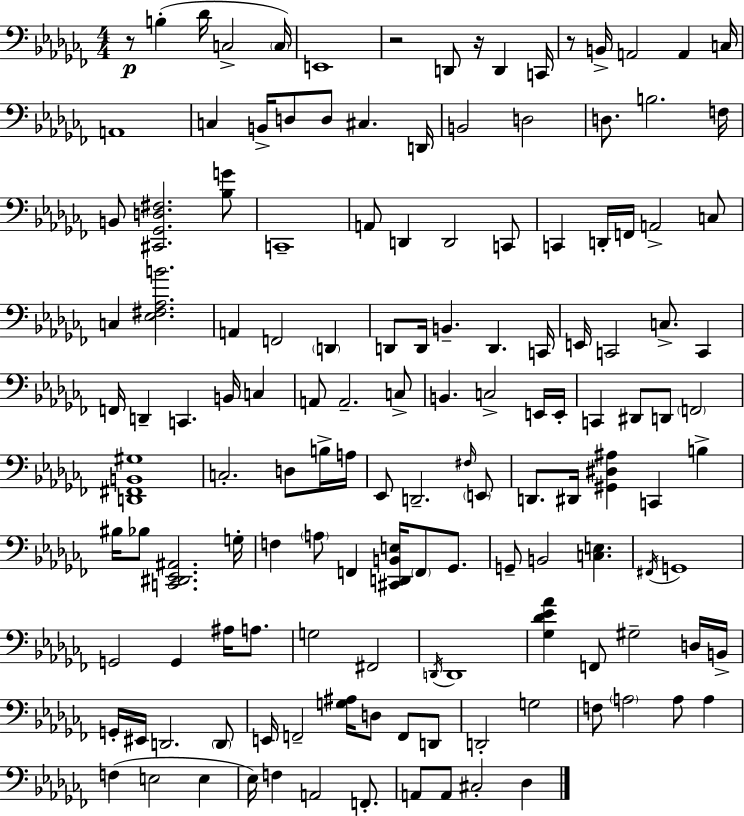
X:1
T:
M:4/4
L:1/8
K:Abm clef=bass
!p!z (.=B,2 D/2 !accent!=C,4 =C,/2) | =E,,8 | z4 =D,, z/2 =D,,2 =C,,/2 | z !accent!=B,,/2 =A,,4 =A,,2 =C,/2 |
=A,,8 | =C,2 !accent!=B,,/2 =D, =D, ^C,3 =D,,/2 | =B,,4 =D,4 | =D,3/2 =B,6 =F,/2 |
=B,, [^C,,G,,=D,^F,]6 [_B,=G] | !tenuto!=C,,8 | =A,, =D,,2 =D,,4 =C,, | =C,,2 .=D,,/2 =F,,/2 !accent!=A,,4 =C, |
=C,2 [E,^F,A,=B]6 | =A,,2 =F,,4 =D,,2 | =D,, =D,,/2 !tenuto!=B,,3 =D,,3 =C,,/2 | =E,,/2 =C,,4 !accent!=C,3/2 =C,,2 |
=F,,/2 !tenuto!=D,,2 =C,,3 =B,,/2 =C,2 | =A,, !tenuto!=A,,6 !accent!=C, | =B,,3 !accent!=C,4 =E,,/2 .=E,,/2 | =C,,2 ^D,, =D,, =F,,4 |
[=D,,^F,,=B,,^G,]8 | .=C,6 =D, !accent!=B,/2 =A,/2 | E,, !tenuto!=D,,6 {^F,/2} =E,, | =D,,3/2 ^D,,/2 [^G,,^D,^A,]2 =C,,2 !accent!=B,2 |
^B,/2 _B, [=C,,^D,,E,,^A,,]6 .=G,/2 | =F,2 =A, =F,,2 [^C,,=D,,=B,,=E,]/2 =F,, G,,3/2 | !tenuto!=G,, =B,,4 [=C,=E,]3 | {/^F,,/2} =G,,8 |
=G,,4 =G,,2 ^A,/2 =A,3/2 | =G,4 ^F,,4 | {/=D,,/2} =D,,8 | [G,DEA]2 =F,, !tenuto!^G,4 =D,/2 !accent!=B,,/2 |
.=G,,/2 ^E,,/2 =D,,6 =D,, | =E,,/2 !tenuto!=F,,4 [=G,^A,]/2 =D, =F,, =D,, | .=D,,4 =G,4 | =F, =A,4 =A, =A,2 |
(=F,2 =E,4 =E,2 | E,/2) =F,2 =A,,4 .=F,,3/2 | =A,, =A,, .^C,4 D,2 |]